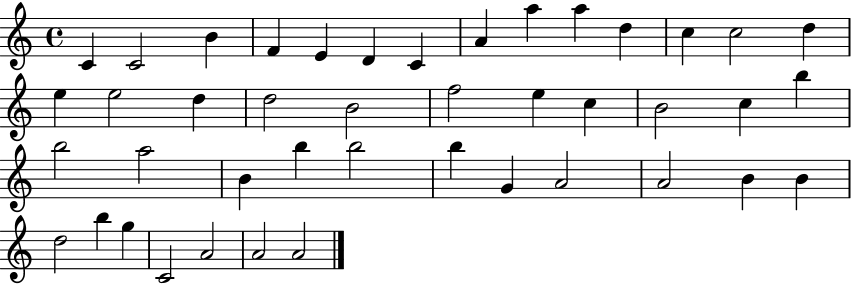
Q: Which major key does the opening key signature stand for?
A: C major